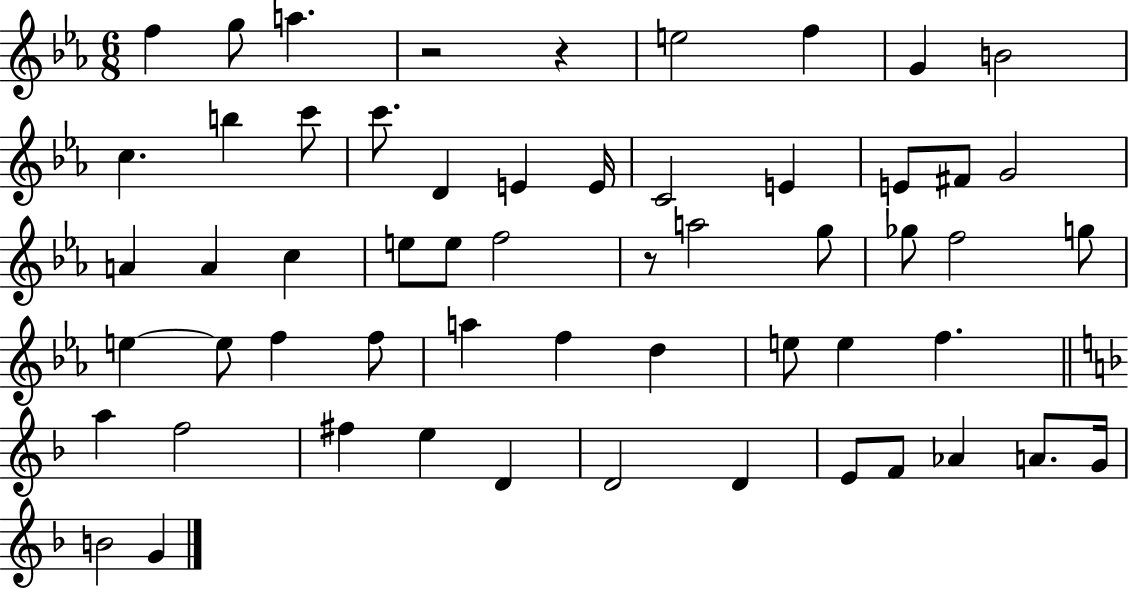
{
  \clef treble
  \numericTimeSignature
  \time 6/8
  \key ees \major
  f''4 g''8 a''4. | r2 r4 | e''2 f''4 | g'4 b'2 | \break c''4. b''4 c'''8 | c'''8. d'4 e'4 e'16 | c'2 e'4 | e'8 fis'8 g'2 | \break a'4 a'4 c''4 | e''8 e''8 f''2 | r8 a''2 g''8 | ges''8 f''2 g''8 | \break e''4~ e''8 f''4 f''8 | a''4 f''4 d''4 | e''8 e''4 f''4. | \bar "||" \break \key d \minor a''4 f''2 | fis''4 e''4 d'4 | d'2 d'4 | e'8 f'8 aes'4 a'8. g'16 | \break b'2 g'4 | \bar "|."
}